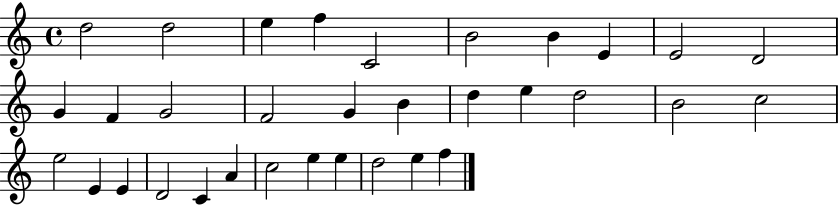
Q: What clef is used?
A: treble